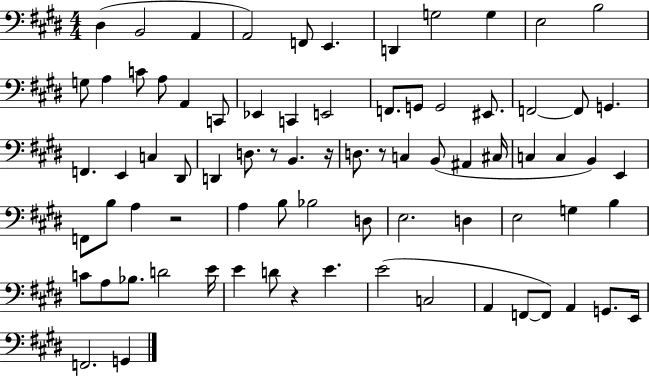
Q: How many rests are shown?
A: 5